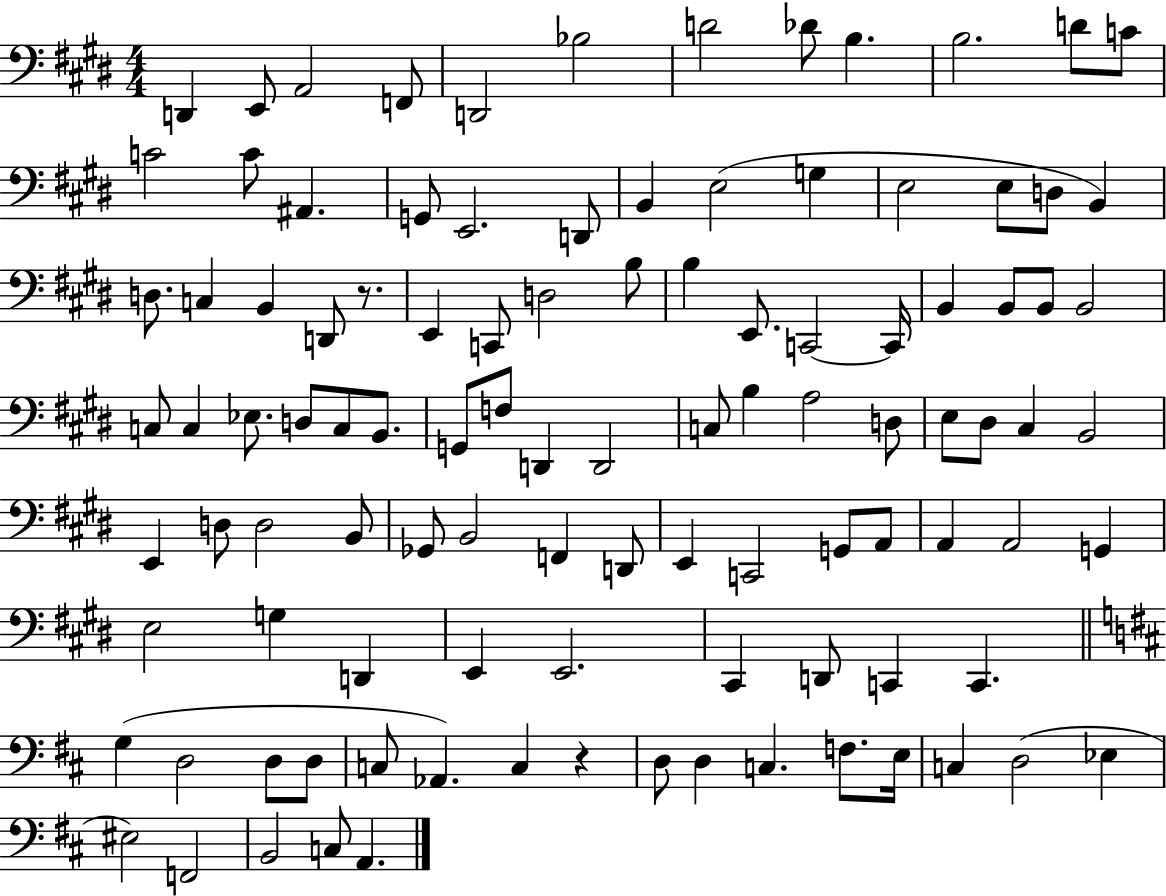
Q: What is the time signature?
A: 4/4